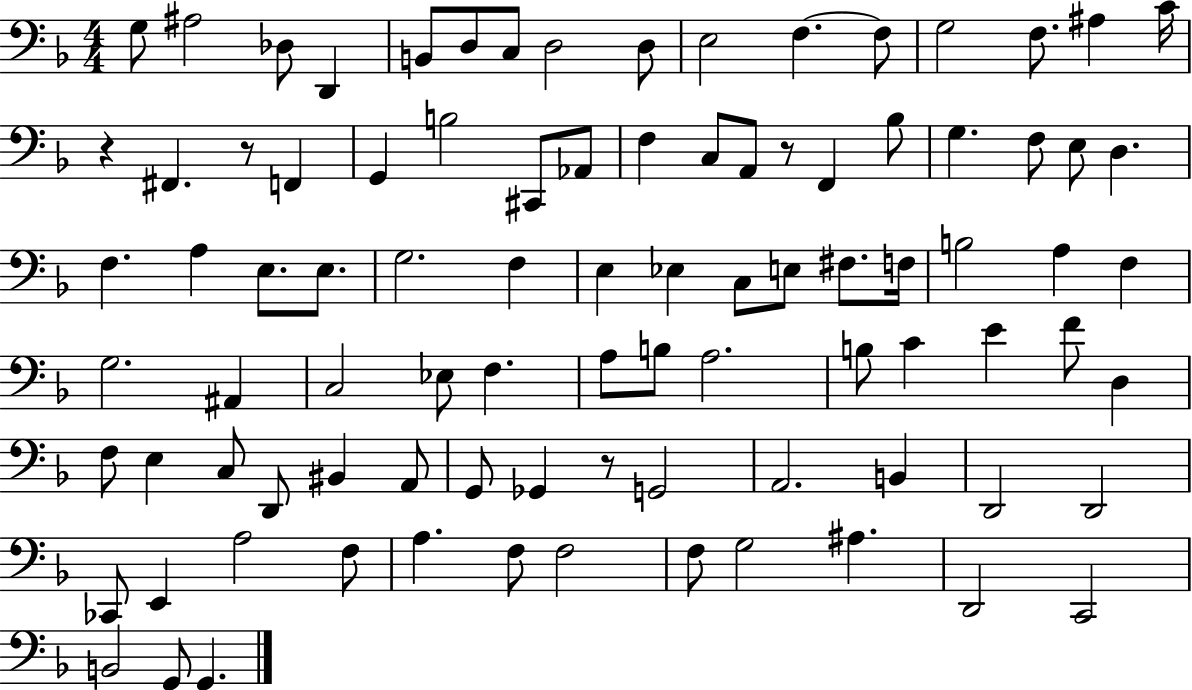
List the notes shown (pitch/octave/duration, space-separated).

G3/e A#3/h Db3/e D2/q B2/e D3/e C3/e D3/h D3/e E3/h F3/q. F3/e G3/h F3/e. A#3/q C4/s R/q F#2/q. R/e F2/q G2/q B3/h C#2/e Ab2/e F3/q C3/e A2/e R/e F2/q Bb3/e G3/q. F3/e E3/e D3/q. F3/q. A3/q E3/e. E3/e. G3/h. F3/q E3/q Eb3/q C3/e E3/e F#3/e. F3/s B3/h A3/q F3/q G3/h. A#2/q C3/h Eb3/e F3/q. A3/e B3/e A3/h. B3/e C4/q E4/q F4/e D3/q F3/e E3/q C3/e D2/e B#2/q A2/e G2/e Gb2/q R/e G2/h A2/h. B2/q D2/h D2/h Cb2/e E2/q A3/h F3/e A3/q. F3/e F3/h F3/e G3/h A#3/q. D2/h C2/h B2/h G2/e G2/q.